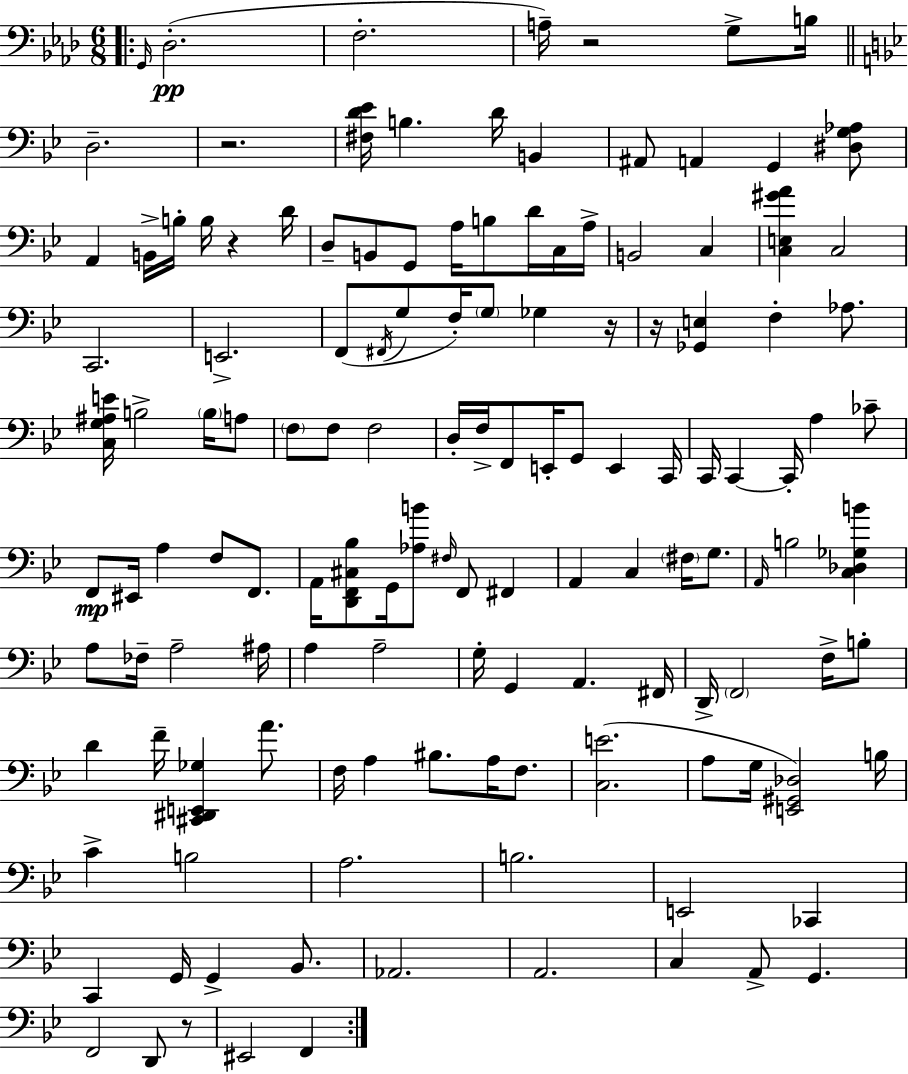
{
  \clef bass
  \numericTimeSignature
  \time 6/8
  \key f \minor
  \repeat volta 2 { \bar ".|:" \grace { g,16 }(\pp des2.-. | f2.-. | a16--) r2 g8-> b16 | \bar "||" \break \key bes \major d2.-- | r2. | <fis d' ees'>16 b4. d'16 b,4 | ais,8 a,4 g,4 <dis g aes>8 | \break a,4 b,16-> b16-. b16 r4 d'16 | d8-- b,8 g,8 a16 b8 d'16 c16 a16-> | b,2 c4 | <c e gis' a'>4 c2 | \break c,2. | e,2.-> | f,8( \acciaccatura { fis,16 } g8 f16-.) \parenthesize g8 ges4 r16 | r16 <ges, e>4 f4-. aes8. | \break <c g ais e'>16 b2-> \parenthesize b16 a8 | \parenthesize f8 f8 f2 | d16-. f16-> f,8 e,16-. g,8 e,4 c,16 | c,16 c,4~ c,16-. a4 ces'8-- | \break f,8\mp eis,16 a4 f8 f,8. | a,16 <d, f, cis bes>8 g,16 <aes b'>8 \grace { fis16 } f,8 fis,4 | a,4 c4 \parenthesize fis16 g8. | \grace { a,16 } b2 <c des ges b'>4 | \break a8 fes16-- a2-- ais16 | a4 a2-- | g16-. g,4 a,4. fis,16 | d,16-> \parenthesize f,2 f16-> b8-. | \break d'4 f'16-- <cis, dis, e, ges>4 a'8. | f16 a4 bis8. a16 f8. | <c e'>2.( | a8 g16 <e, gis, des>2) b16 | \break c'4-> b2 | a2. | b2. | e,2 ces,4 | \break c,4 g,16 g,4-> bes,8. | aes,2. | a,2. | c4 a,8-> g,4. | \break f,2 d,8 r8 | eis,2 f,4 | }
}